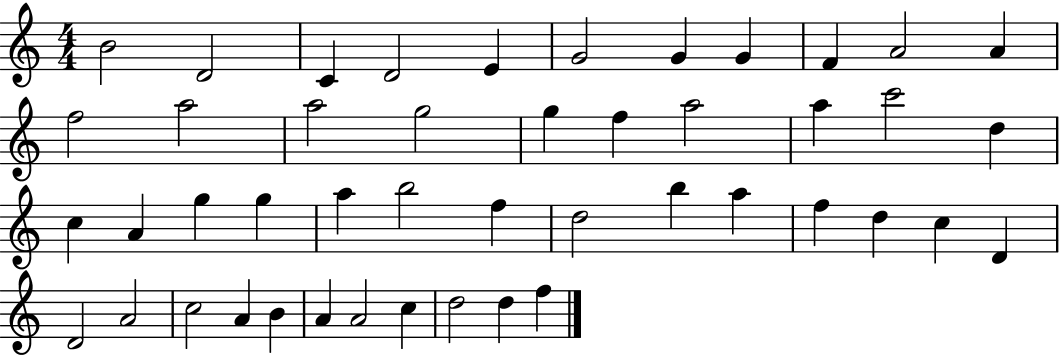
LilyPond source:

{
  \clef treble
  \numericTimeSignature
  \time 4/4
  \key c \major
  b'2 d'2 | c'4 d'2 e'4 | g'2 g'4 g'4 | f'4 a'2 a'4 | \break f''2 a''2 | a''2 g''2 | g''4 f''4 a''2 | a''4 c'''2 d''4 | \break c''4 a'4 g''4 g''4 | a''4 b''2 f''4 | d''2 b''4 a''4 | f''4 d''4 c''4 d'4 | \break d'2 a'2 | c''2 a'4 b'4 | a'4 a'2 c''4 | d''2 d''4 f''4 | \break \bar "|."
}